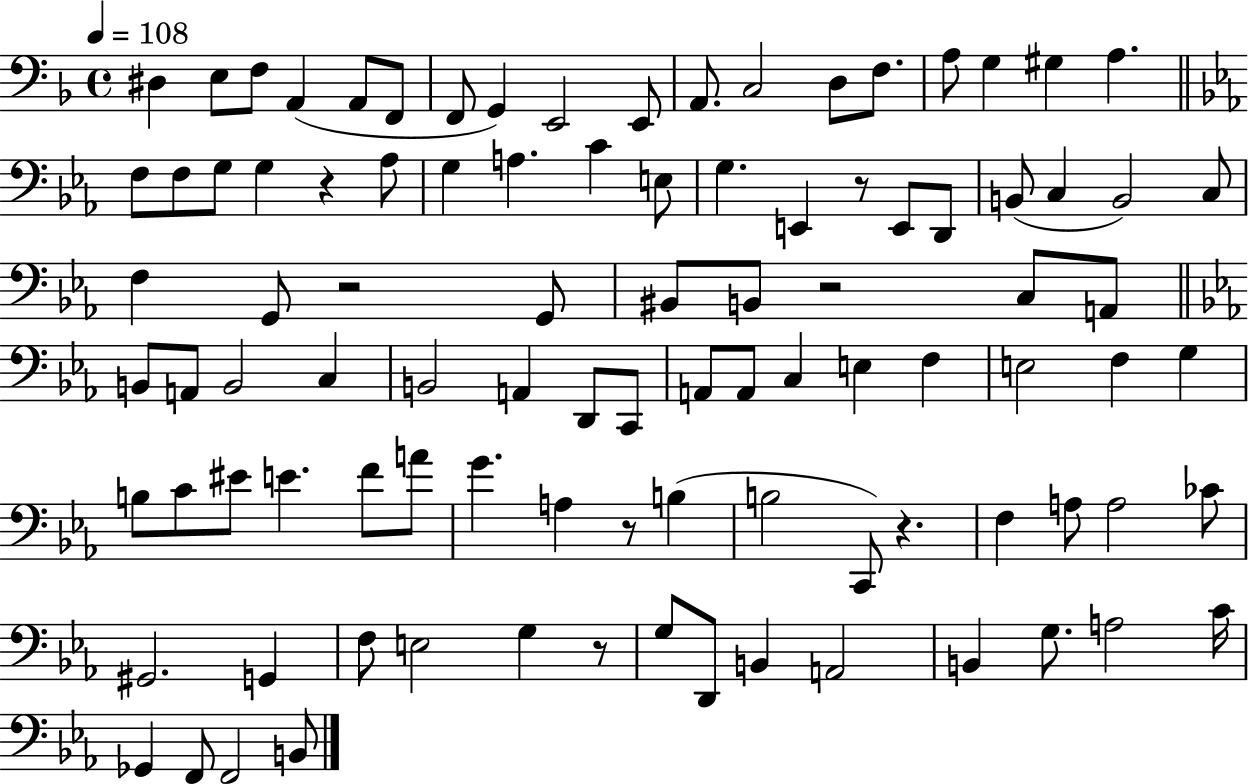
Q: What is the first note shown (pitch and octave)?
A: D#3